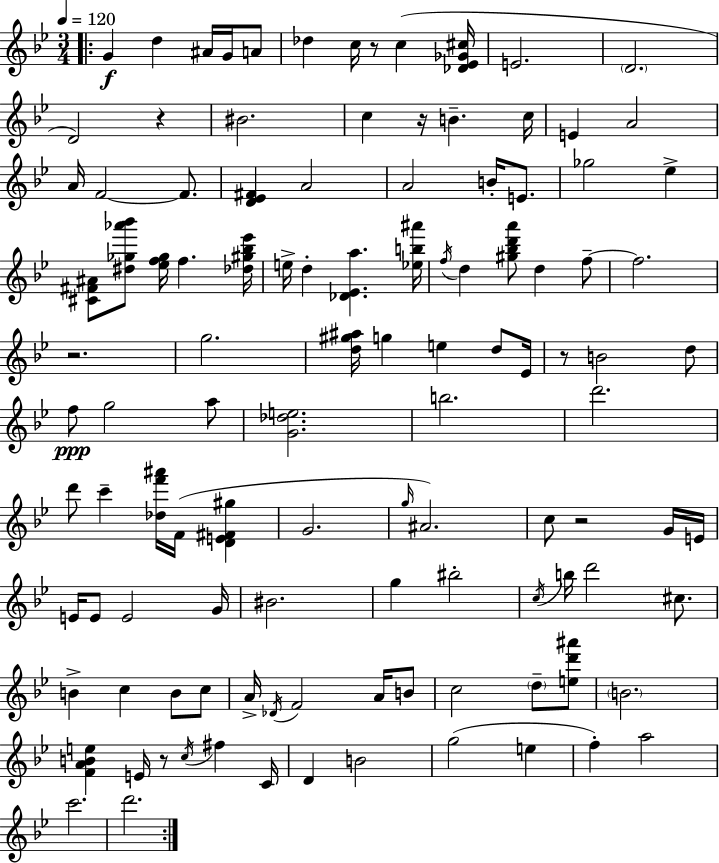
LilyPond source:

{
  \clef treble
  \numericTimeSignature
  \time 3/4
  \key g \minor
  \tempo 4 = 120
  \repeat volta 2 { \bar ".|:" g'4\f d''4 ais'16 g'16 a'8 | des''4 c''16 r8 c''4( <des' ees' ges' cis''>16 | e'2. | \parenthesize d'2. | \break d'2) r4 | bis'2. | c''4 r16 b'4.-- c''16 | e'4 a'2 | \break a'16 f'2~ f'8. | <d' ees' fis'>4 a'2 | a'2 b'16-. e'8. | ges''2 ees''4-> | \break <cis' fis' ais'>8 <dis'' ges'' aes''' bes'''>8 <ees'' f'' ges''>16 f''4. <des'' gis'' bes'' ees'''>16 | e''16-> d''4-. <des' ees' a''>4. <ees'' b'' ais'''>16 | \acciaccatura { f''16 } d''4 <gis'' bes'' d''' a'''>8 d''4 f''8--~ | f''2. | \break r2. | g''2. | <d'' gis'' ais''>16 g''4 e''4 d''8 ees'16 | r8 b'2 d''8 | \break f''8\ppp g''2 a''8 | <g' des'' e''>2. | b''2. | d'''2. | \break d'''8 c'''4-- <des'' f''' ais'''>16 f'16( <d' e' fis' gis''>4 | g'2. | \grace { g''16 } ais'2.) | c''8 r2 g'16 e'16 | \break e'16 e'8 e'2 g'16 | bis'2. | g''4 bis''2-. | \acciaccatura { c''16 } b''16 d'''2 cis''8. | \break b'4-> c''4 b'8 c''8 | a'16-> \acciaccatura { des'16 } f'2 a'16 b'8 | c''2 \parenthesize d''8-- <e'' d''' ais'''>8 | \parenthesize b'2. | \break <f' a' b' e''>4 e'16 r8 \acciaccatura { c''16 } fis''4 c'16 | d'4 b'2 | g''2( e''4 | f''4-.) a''2 | \break c'''2. | d'''2. | }
}